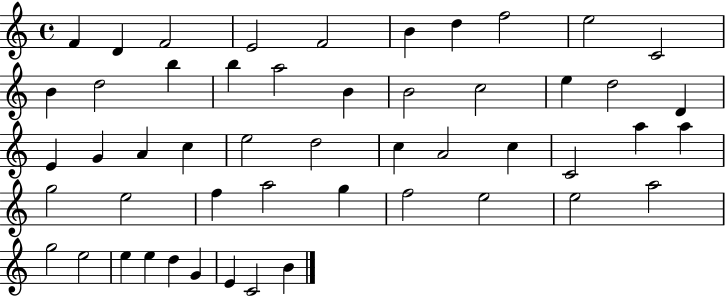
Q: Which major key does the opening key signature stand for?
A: C major